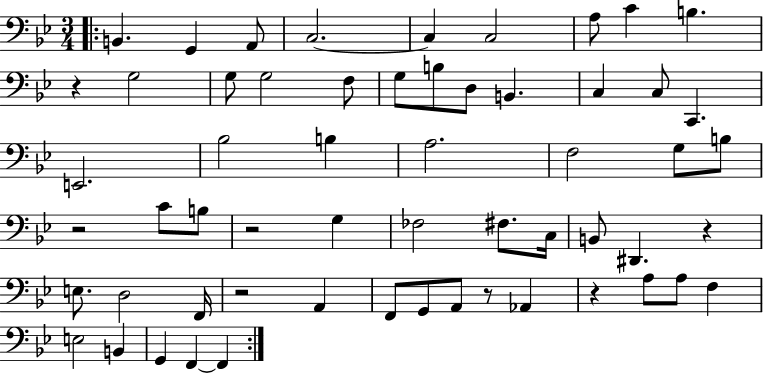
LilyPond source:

{
  \clef bass
  \numericTimeSignature
  \time 3/4
  \key bes \major
  \repeat volta 2 { \bar ".|:" b,4. g,4 a,8 | c2.~ | c4 c2 | a8 c'4 b4. | \break r4 g2 | g8 g2 f8 | g8 b8 d8 b,4. | c4 c8 c,4. | \break e,2. | bes2 b4 | a2. | f2 g8 b8 | \break r2 c'8 b8 | r2 g4 | fes2 fis8. c16 | b,8 dis,4. r4 | \break e8. d2 f,16 | r2 a,4 | f,8 g,8 a,8 r8 aes,4 | r4 a8 a8 f4 | \break e2 b,4 | g,4 f,4~ f,4 | }
}